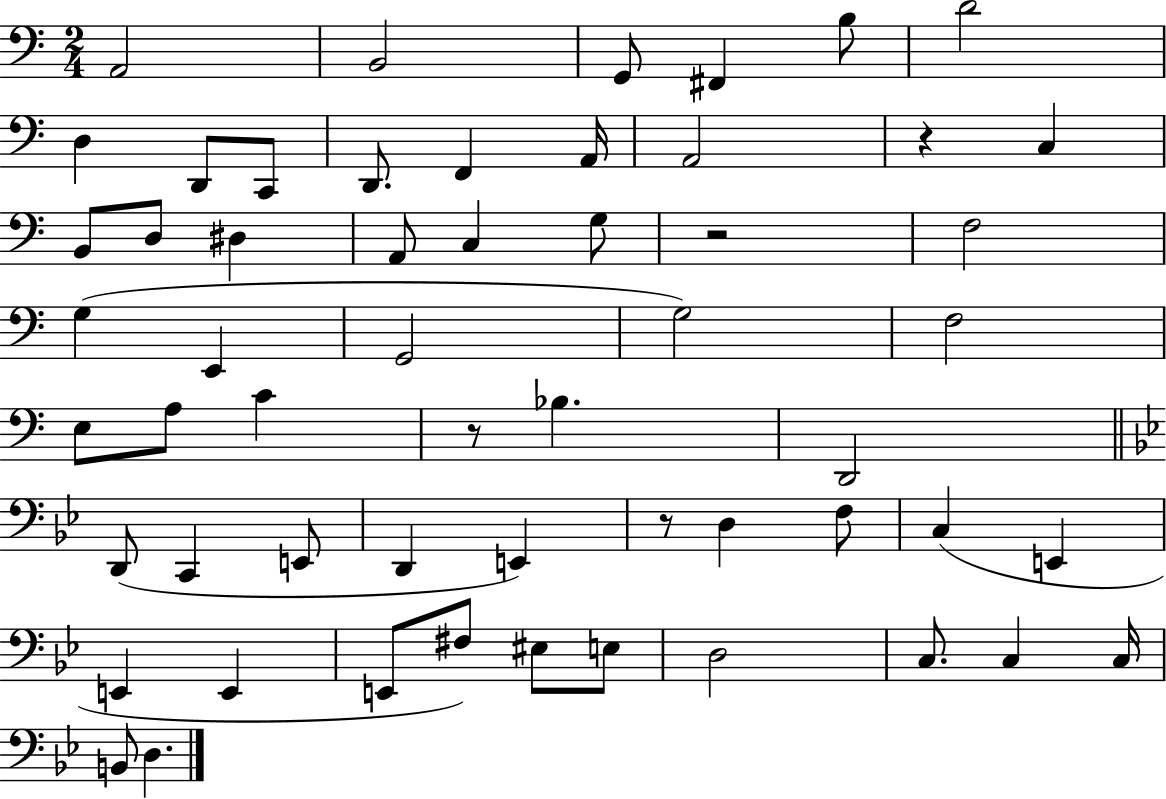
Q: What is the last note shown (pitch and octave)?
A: D3